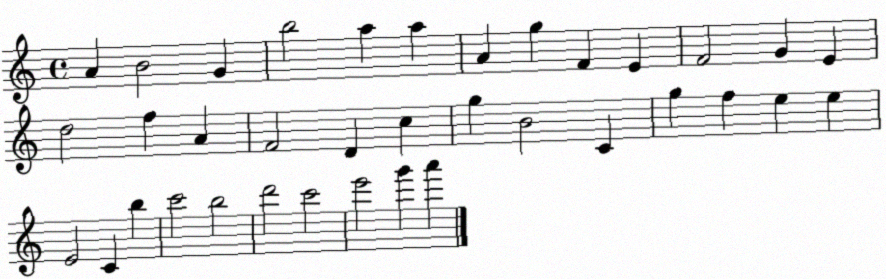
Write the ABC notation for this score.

X:1
T:
M:C
L:1/8
K:C
A2 B4 G2 | b4 a2 a2 | A2 g2 F2 E2 | F4 G2 E2 |
d4 f2 A2 | F4 D2 c2 | g2 B4 C2 | g2 f2 e2 e2 |
E4 C2 b2 | c'4 b4 | d'4 c'4 | e'4 g'2 a'2 |]